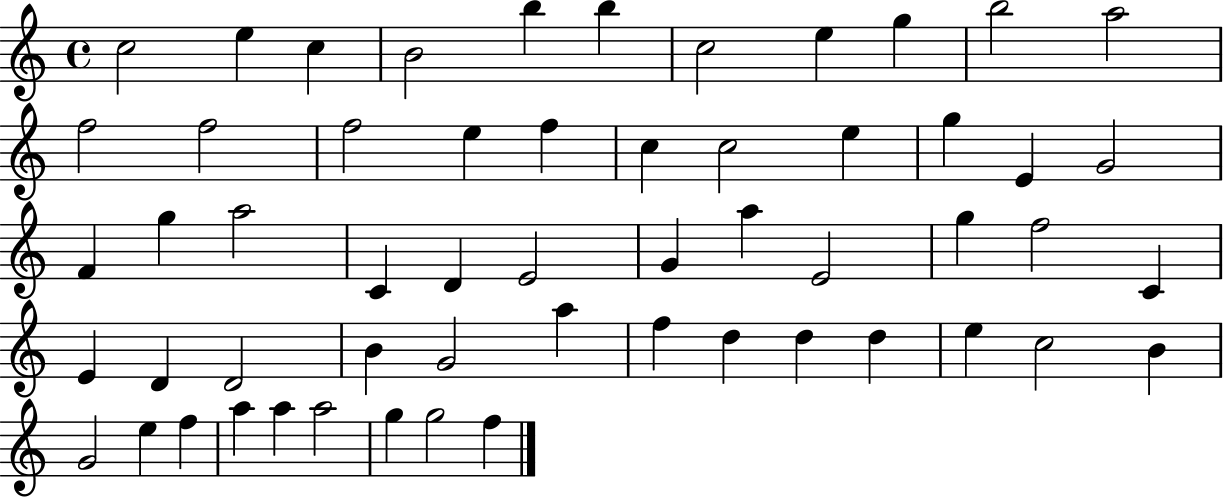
X:1
T:
M:C
L:1/8
K:C
c4 e2 c2 | B4 b2 b2 | c4 e2 g2 | b4 a4 |
f4 f4 | f4 e2 f2 | c2 c4 e2 | g2 E2 G4 |
F2 g2 a4 | C2 D2 E4 | G2 a2 E4 | g2 f4 C2 |
E2 D2 D4 | B2 G4 a2 | f2 d2 d2 d2 | e2 c4 B2 |
G4 e2 f2 | a2 a2 a4 | g2 g4 f2 |]